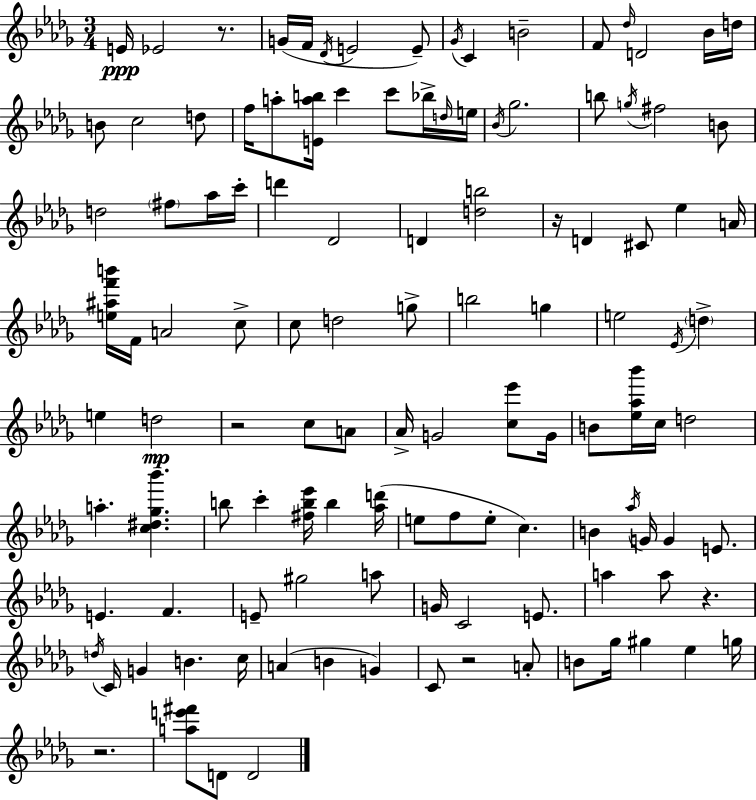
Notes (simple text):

E4/s Eb4/h R/e. G4/s F4/s {Db4/s} E4/h E4/e {Gb4/s} C4/q B4/h F4/e {Db5/s} D4/h Bb4/s D5/s B4/e C5/h D5/e F5/s A5/e [E4,A5,B5]/s C6/q C6/e Bb5/s {D5/s} E5/s {Bb4/s} Gb5/h. B5/e {G5/s} F#5/h B4/e D5/h F#5/e Ab5/s C6/s D6/q Db4/h D4/q [D5,B5]/h R/s D4/q C#4/e Eb5/q A4/s [E5,A#5,F6,B6]/s F4/s A4/h C5/e C5/e D5/h G5/e B5/h G5/q E5/h {Eb4/s} D5/q E5/q D5/h R/h C5/e A4/e Ab4/s G4/h [C5,Eb6]/e G4/s B4/e [Eb5,Ab5,Bb6]/s C5/s D5/h A5/q. [C5,D#5,Gb5,Bb6]/q. B5/e C6/q [F#5,B5,Eb6]/s B5/q [Ab5,D6]/s E5/e F5/e E5/e C5/q. B4/q {Ab5/s} G4/s G4/q E4/e. E4/q. F4/q. E4/e G#5/h A5/e G4/s C4/h E4/e. A5/q A5/e R/q. {D5/s} C4/s G4/q B4/q. C5/s A4/q B4/q G4/q C4/e R/h A4/e B4/e Gb5/s G#5/q Eb5/q G5/s R/h. [A5,E6,F#6]/e D4/e D4/h